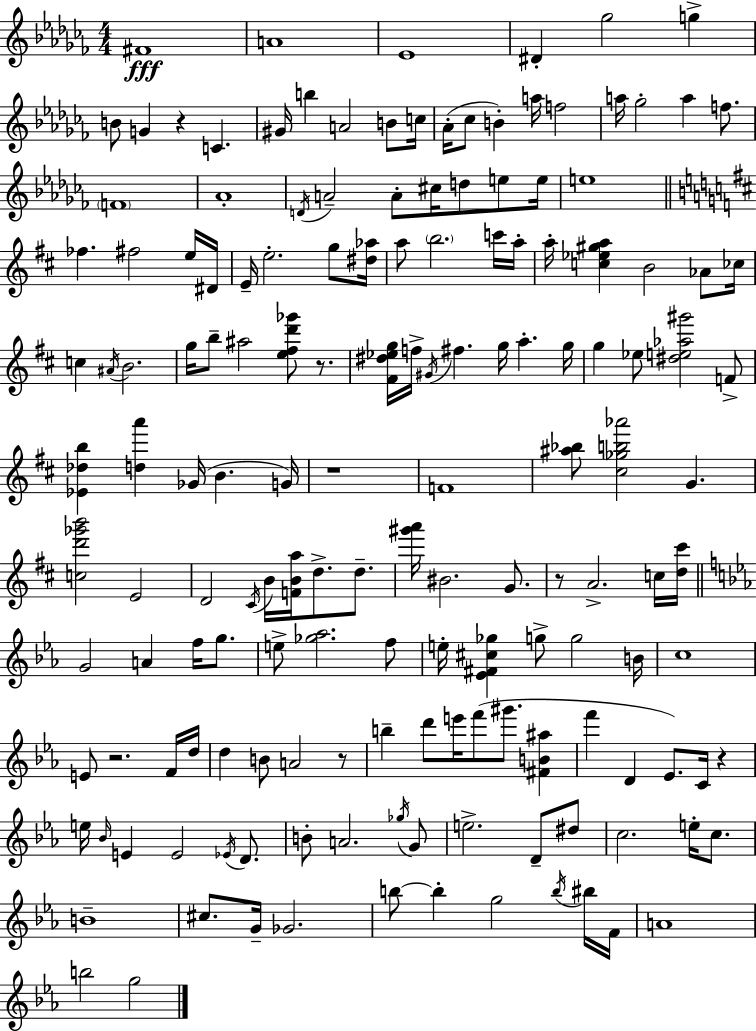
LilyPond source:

{
  \clef treble
  \numericTimeSignature
  \time 4/4
  \key aes \minor
  fis'1\fff | a'1 | ees'1 | dis'4-. ges''2 g''4-> | \break b'8 g'4 r4 c'4. | gis'16 b''4 a'2 b'8 c''16 | aes'16-.( ces''8 b'4-.) a''16 f''2 | a''16 ges''2-. a''4 f''8. | \break \parenthesize f'1 | aes'1-. | \acciaccatura { d'16 } a'2-- a'8-. cis''16 d''8 e''8 e''16 | e''1 | \break \bar "||" \break \key b \minor fes''4. fis''2 e''16 dis'16 | e'16-- e''2.-. g''8 <dis'' aes''>16 | a''8 \parenthesize b''2. c'''16 a''16-. | a''16-. <c'' ees'' gis'' a''>4 b'2 aes'8 ces''16 | \break c''4 \acciaccatura { ais'16 } b'2. | g''16 b''8-- ais''2 <e'' fis'' d''' ges'''>8 r8. | <fis' dis'' ees'' g''>16 f''16-> \acciaccatura { gis'16 } fis''4. g''16 a''4.-. g''16 | g''4 ees''8 <dis'' e'' aes'' gis'''>2 f'8-> | \break <ees' des'' b''>4 <d'' a'''>4 ges'16( b'4. g'16) | r1 | f'1 | <ais'' bes''>8 <cis'' ges'' b'' aes'''>2 g'4. | \break <c'' d''' ges''' b'''>2 e'2 | d'2 \acciaccatura { cis'16 } b'16 <f' b' a''>16 d''8.-> d''8.-- | <gis''' a'''>16 bis'2. g'8. | r8 a'2.-> c''16 <d'' cis'''>16 | \break \bar "||" \break \key c \minor g'2 a'4 f''16 g''8. | e''8-> <ges'' aes''>2. f''8 | e''16-. <ees' fis' cis'' ges''>4 g''8-> g''2 b'16 | c''1 | \break e'8 r2. f'16 d''16 | d''4 b'8 a'2 r8 | b''4-- d'''8 e'''16 f'''8( gis'''8. <fis' b' ais''>4 | f'''4 d'4 ees'8.) c'16 r4 | \break e''16 \grace { bes'16 } e'4 e'2 \acciaccatura { ees'16 } d'8. | b'8-. a'2. \acciaccatura { ges''16 } g'8 | e''2.-> d'8-- dis''8 | c''2. e''16-. c''8. | \break b'1-- | cis''8. g'16-- ges'2. | b''8~ b''4-. g''2 \acciaccatura { b''16 } bis''16 f'16 | a'1 | \break b''2 g''2 | \bar "|."
}